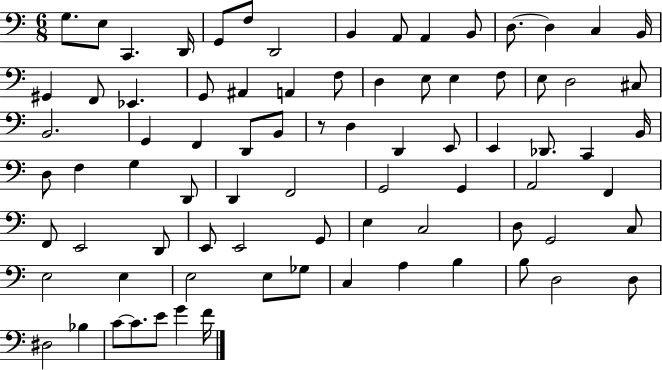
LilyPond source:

{
  \clef bass
  \numericTimeSignature
  \time 6/8
  \key c \major
  g8. e8 c,4. d,16 | g,8 f8 d,2 | b,4 a,8 a,4 b,8 | d8.~ d4 c4 b,16 | \break gis,4 f,8 ees,4. | g,8 ais,4 a,4 f8 | d4 e8 e4 f8 | e8 d2 cis8 | \break b,2. | g,4 f,4 d,8 b,8 | r8 d4 d,4 e,8 | e,4 des,8. c,4 b,16 | \break d8 f4 g4 d,8 | d,4 f,2 | g,2 g,4 | a,2 f,4 | \break f,8 e,2 d,8 | e,8 e,2 g,8 | e4 c2 | d8 g,2 c8 | \break e2 e4 | e2 e8 ges8 | c4 a4 b4 | b8 d2 d8 | \break dis2 bes4 | c'8~ c'8. e'8 g'4 f'16 | \bar "|."
}